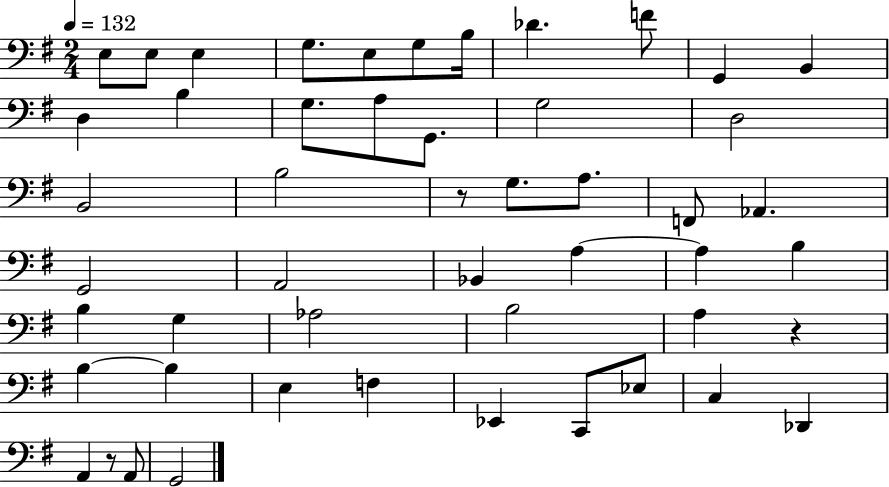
{
  \clef bass
  \numericTimeSignature
  \time 2/4
  \key g \major
  \tempo 4 = 132
  e8 e8 e4 | g8. e8 g8 b16 | des'4. f'8 | g,4 b,4 | \break d4 b4 | g8. a8 g,8. | g2 | d2 | \break b,2 | b2 | r8 g8. a8. | f,8 aes,4. | \break g,2 | a,2 | bes,4 a4~ | a4 b4 | \break b4 g4 | aes2 | b2 | a4 r4 | \break b4~ b4 | e4 f4 | ees,4 c,8 ees8 | c4 des,4 | \break a,4 r8 a,8 | g,2 | \bar "|."
}